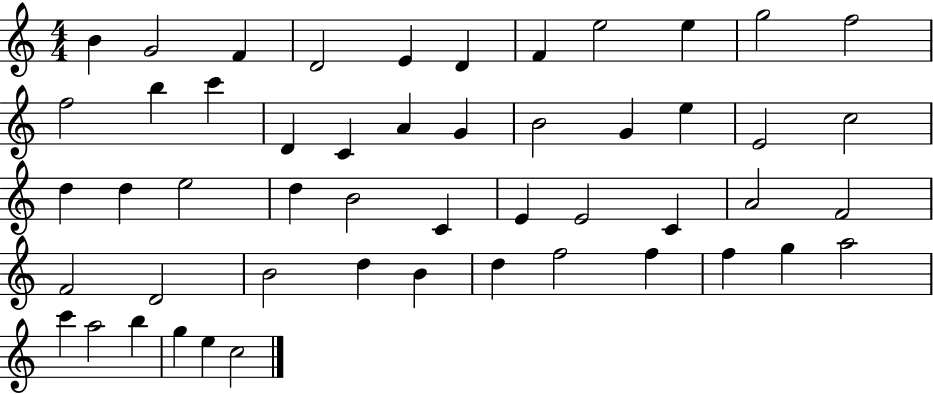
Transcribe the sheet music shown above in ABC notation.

X:1
T:
M:4/4
L:1/8
K:C
B2 G4 F2 | D4 E2 D2 | F2 e4 e2 | g4 f4 |
f4 b2 c'2 | D2 C2 A2 G2 | B4 G2 e2 | E4 c4 |
d2 d2 e4 | d2 B4 C2 | E2 E4 C2 | A4 F4 |
F4 D4 | B4 d2 B2 | d2 f4 f2 | f2 g2 a4 |
c'2 a4 b2 | g2 e2 c4 |]